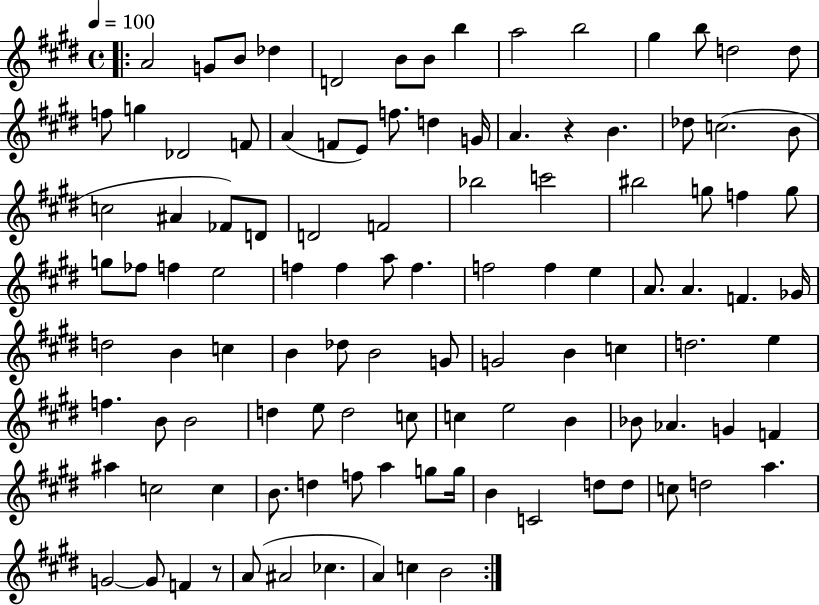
A4/h G4/e B4/e Db5/q D4/h B4/e B4/e B5/q A5/h B5/h G#5/q B5/e D5/h D5/e F5/e G5/q Db4/h F4/e A4/q F4/e E4/e F5/e. D5/q G4/s A4/q. R/q B4/q. Db5/e C5/h. B4/e C5/h A#4/q Fb4/e D4/e D4/h F4/h Bb5/h C6/h B#5/h G5/e F5/q G5/e G5/e Fb5/e F5/q E5/h F5/q F5/q A5/e F5/q. F5/h F5/q E5/q A4/e. A4/q. F4/q. Gb4/s D5/h B4/q C5/q B4/q Db5/e B4/h G4/e G4/h B4/q C5/q D5/h. E5/q F5/q. B4/e B4/h D5/q E5/e D5/h C5/e C5/q E5/h B4/q Bb4/e Ab4/q. G4/q F4/q A#5/q C5/h C5/q B4/e. D5/q F5/e A5/q G5/e G5/s B4/q C4/h D5/e D5/e C5/e D5/h A5/q. G4/h G4/e F4/q R/e A4/e A#4/h Cb5/q. A4/q C5/q B4/h